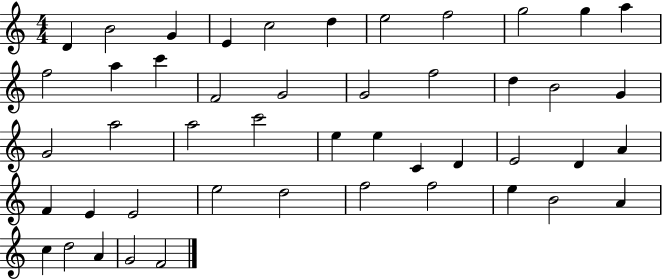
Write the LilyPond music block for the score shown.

{
  \clef treble
  \numericTimeSignature
  \time 4/4
  \key c \major
  d'4 b'2 g'4 | e'4 c''2 d''4 | e''2 f''2 | g''2 g''4 a''4 | \break f''2 a''4 c'''4 | f'2 g'2 | g'2 f''2 | d''4 b'2 g'4 | \break g'2 a''2 | a''2 c'''2 | e''4 e''4 c'4 d'4 | e'2 d'4 a'4 | \break f'4 e'4 e'2 | e''2 d''2 | f''2 f''2 | e''4 b'2 a'4 | \break c''4 d''2 a'4 | g'2 f'2 | \bar "|."
}